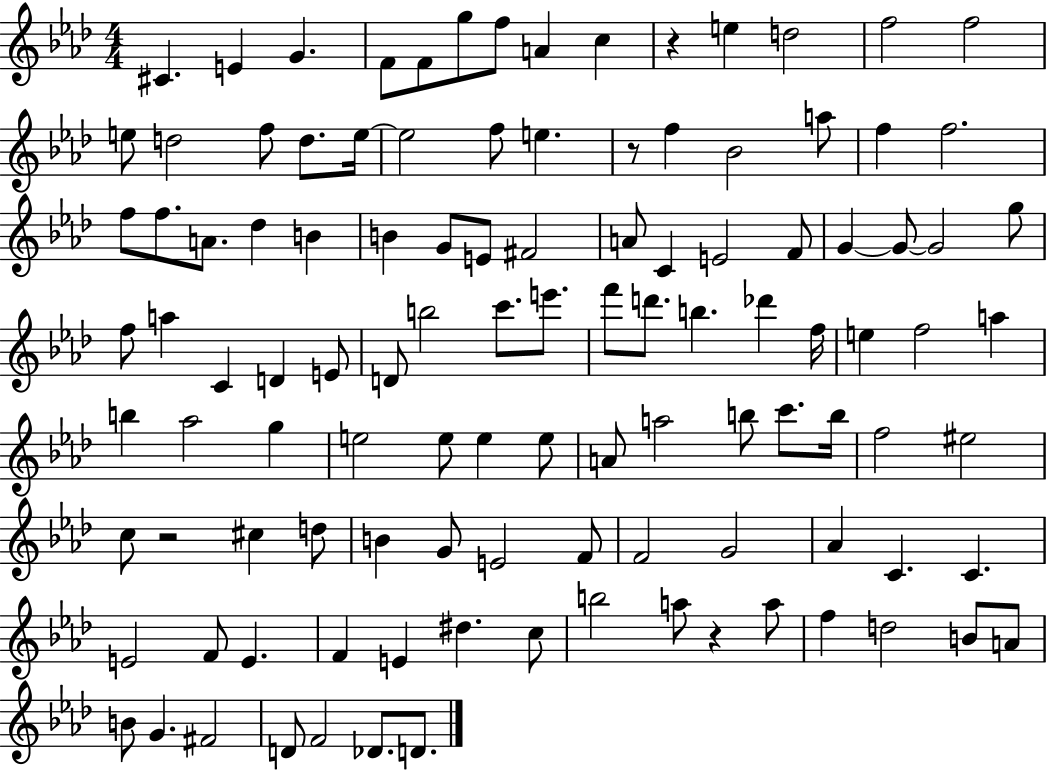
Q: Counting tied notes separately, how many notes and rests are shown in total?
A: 111